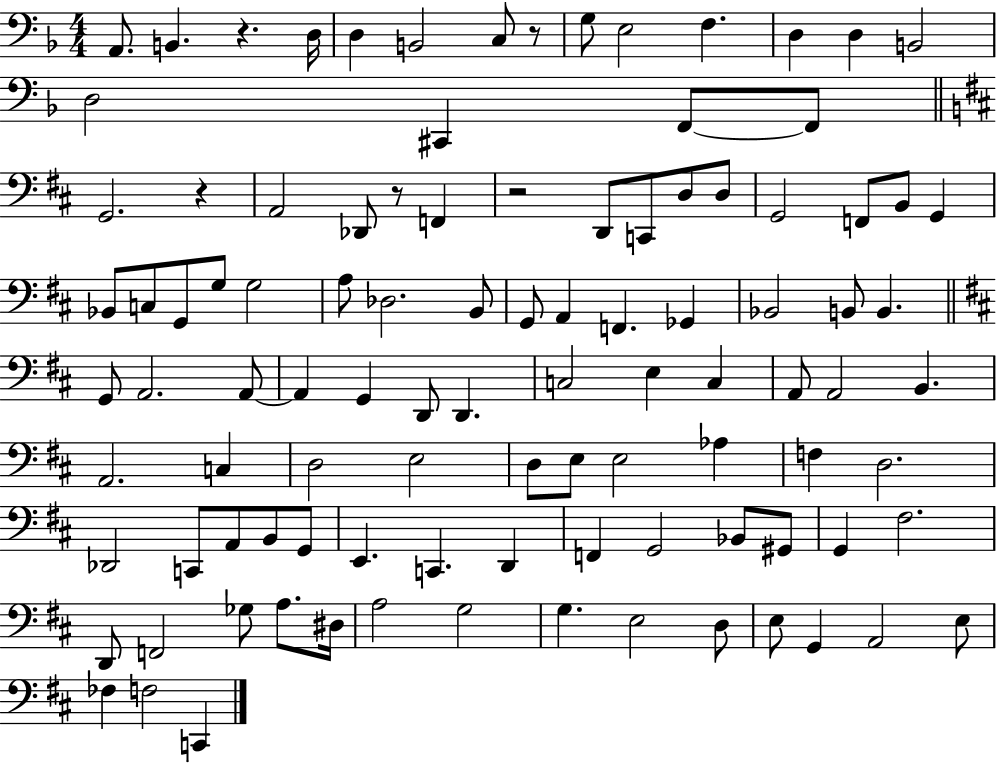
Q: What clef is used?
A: bass